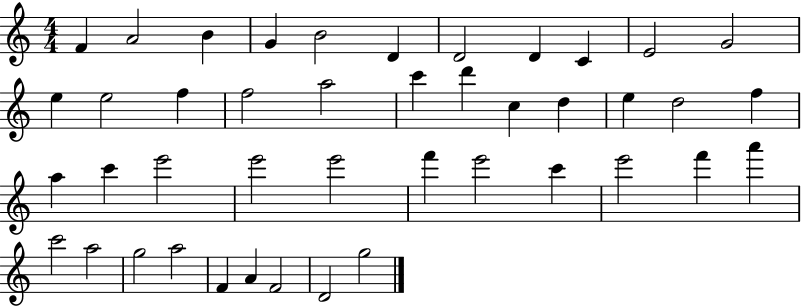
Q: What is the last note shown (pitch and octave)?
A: G5